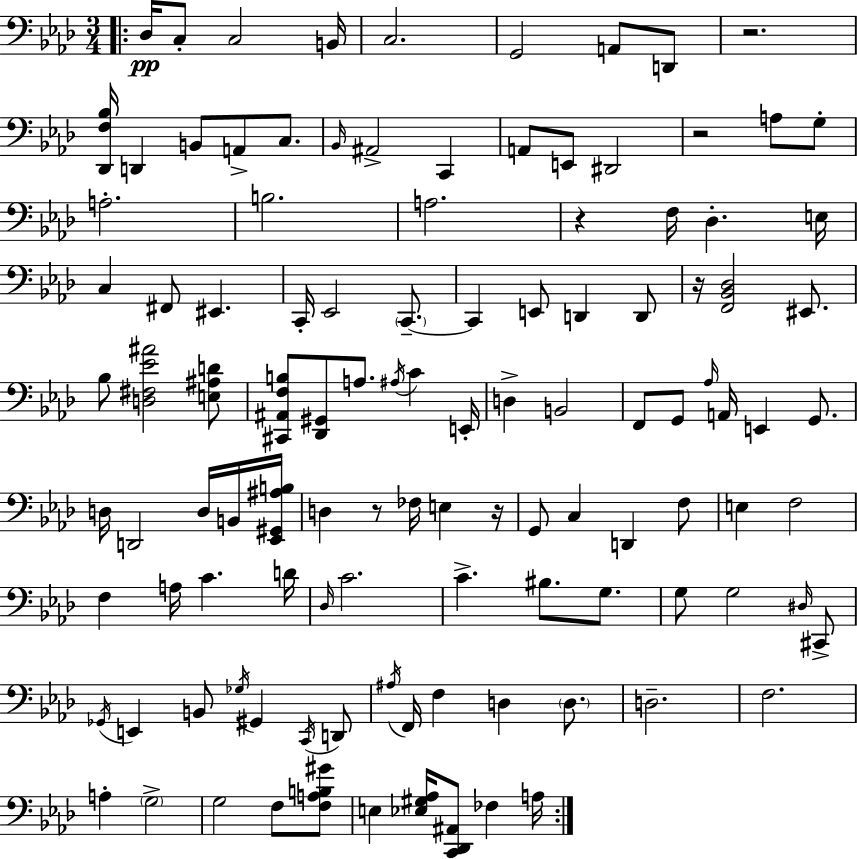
{
  \clef bass
  \numericTimeSignature
  \time 3/4
  \key f \minor
  \repeat volta 2 { \bar ".|:" des16\pp c8-. c2 b,16 | c2. | g,2 a,8 d,8 | r2. | \break <des, f bes>16 d,4 b,8 a,8-> c8. | \grace { bes,16 } ais,2-> c,4 | a,8 e,8 dis,2 | r2 a8 g8-. | \break a2.-. | b2. | a2. | r4 f16 des4.-. e16 | \break c4 fis,8 eis,4. | c,16-. ees,2 \parenthesize c,8.--~ | c,4 e,8 d,4 d,8 | r16 <f, bes, des>2 eis,8. | \break bes8 <d fis ees' ais'>2 <e ais d'>8 | <cis, ais, f b>8 <des, gis,>8 a8. \acciaccatura { ais16 } c'4 e,16-. | d4-> b,2 | f,8 g,8 \grace { aes16 } a,16 e,4 g,8. | \break d16 d,2 d16 b,16 <ees, gis, ais b>16 | d4 r8 fes16 e4 r16 | g,8 c4 d,4 f8 | e4 f2 | \break f4 a16 c'4. d'16 | \grace { des16 } c'2. | c'4.-> bis8. g8. | g8 g2 \grace { dis16 } cis,8-> | \break \acciaccatura { ges,16 } e,4 b,8 \acciaccatura { ges16 } gis,4 \acciaccatura { c,16 } d,8 | \acciaccatura { ais16 } f,16 f4 d4 \parenthesize d8. | d2.-- | f2. | \break a4-. \parenthesize g2-> | g2 f8 <f a b gis'>8 | e4 <ees gis aes>16 <c, des, ais,>8 fes4 a16 | }
}